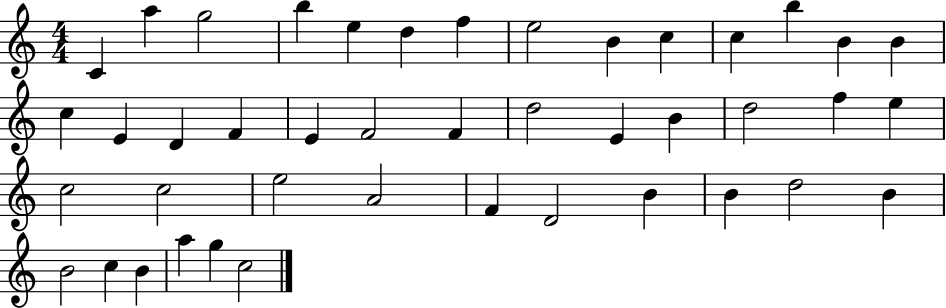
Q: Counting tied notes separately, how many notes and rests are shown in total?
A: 43